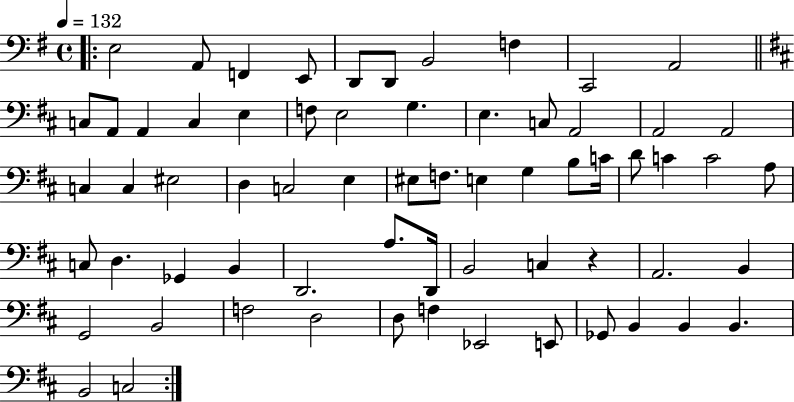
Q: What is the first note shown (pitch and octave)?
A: E3